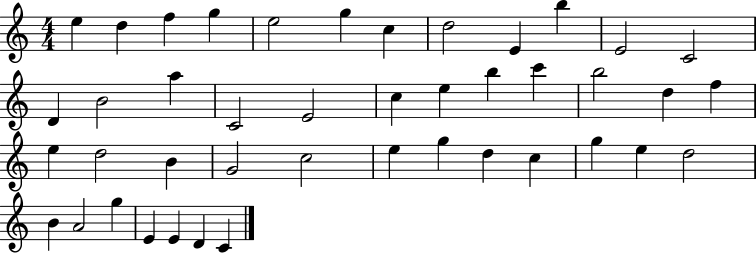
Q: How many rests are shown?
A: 0